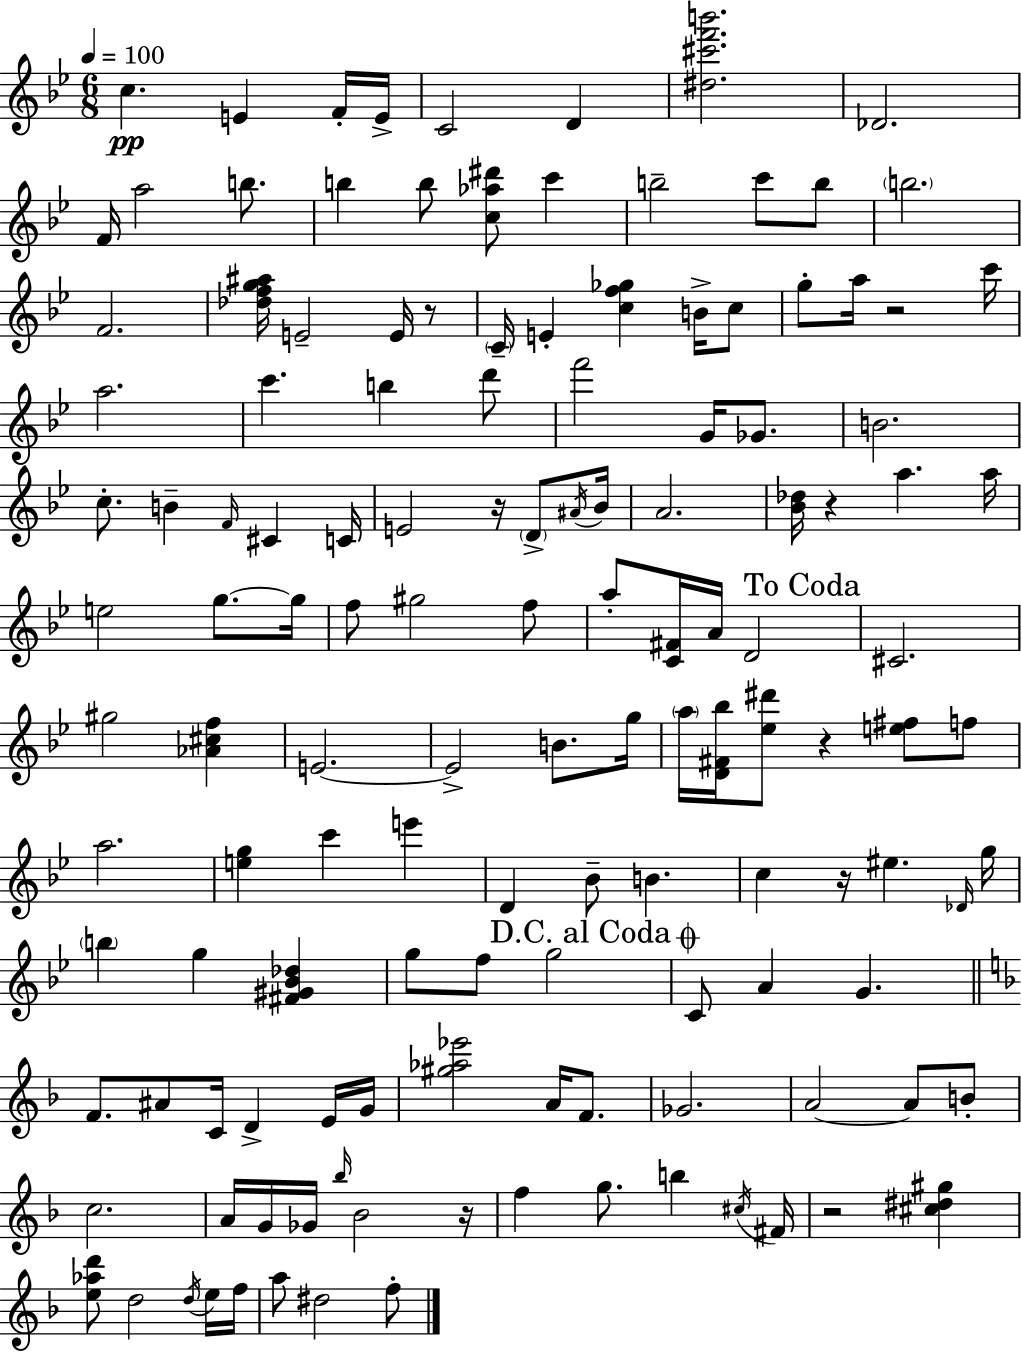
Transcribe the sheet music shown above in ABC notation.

X:1
T:
M:6/8
L:1/8
Q:1/4=100
K:Gm
!pp!c3 =E2 .F/2 !accent!=E/2 | C4 D2 | [^d^c'f'=b']6 | _D6 |
F/2 a4 =b3/2 | =b2 =b [c_a^d'] c'2 | !tenuto!=b4 c' =b | =b6 |
F6 | [_dfg^a]/2 !tenuto!=E4 =E/2 z | !tenuto!C/2 .=E2 [cf_g]2 !accent!=B/2 c | .g a/2 z4 c'/2 |
a6 | c'3 =b2 d' | f'4 G/2 _G3/2 | =B6 |
.c3/2 !tenuto!=B2 {F/2} ^C2 =C/2 | =E4 z/2 !accent!D {/^A/2} B/2 | A6 | [B_d]/2 z2 a3 a/2 |
=e4 g3/2- g/2 | f ^g4 f | .a [C^F]/2 A/2 D4 "^To Coda"| ^C6 |
^g4 [_A^cf]2 | =E6- | !accent!=E4 =B3/2 g/2 | a/2 [D^Fb]/2 [e^d'] z2 [=e^f] =f |
a6 | [=eg]2 c'2 =e'2 | D2 !tenuto!B =B3 | c2 z/2 ^e3 {_D/2} g/2 |
=b2 g2 [^F^G_B_d]2 | g f g4 "^D.C. al Coda"| !coda!C A2 G3 ||
K:F
F3/2 ^A C/2 !accent!D2 E/2 G/2 | [^g_a_e']4 =A/2 F3/2 | _G6 | A4- A .=B |
c6 | A/2 G/2 _G/2 {b/2} B4 z/2 | f2 g3/2 =b2 {/^c/2} ^F/2 | z4 [^c^d^g]2 |
[e_ad'] d4 {/d/2} e/2 f/2 | a ^d4 .f |]